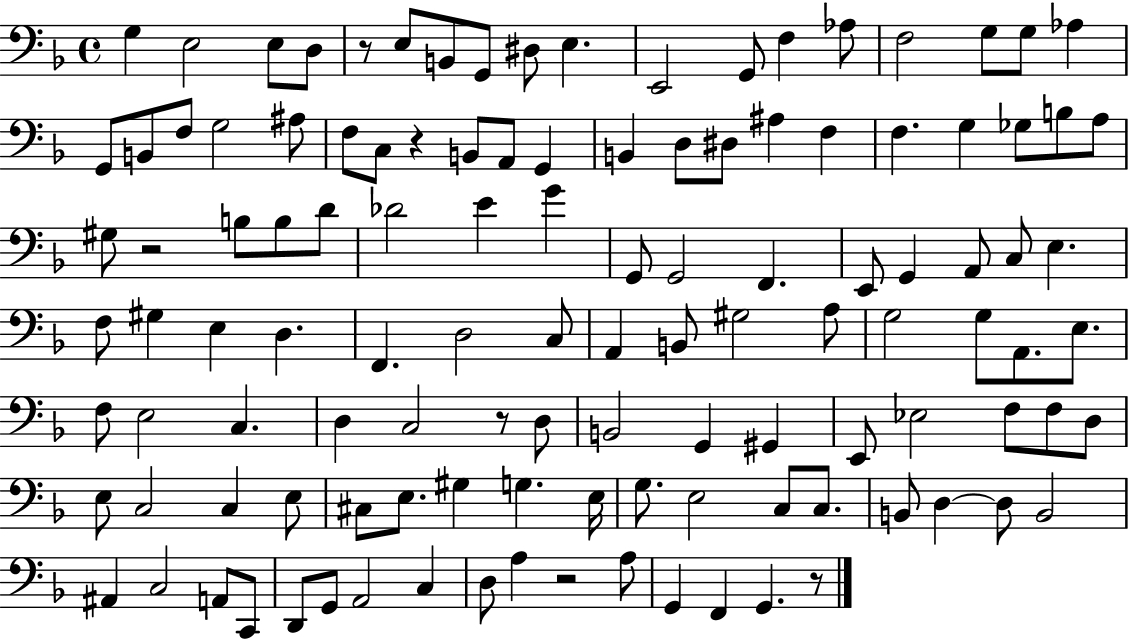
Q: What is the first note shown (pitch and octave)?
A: G3